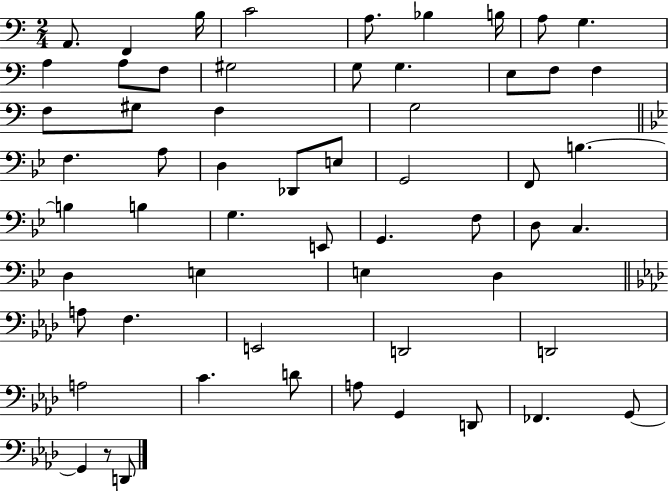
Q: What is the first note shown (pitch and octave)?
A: A2